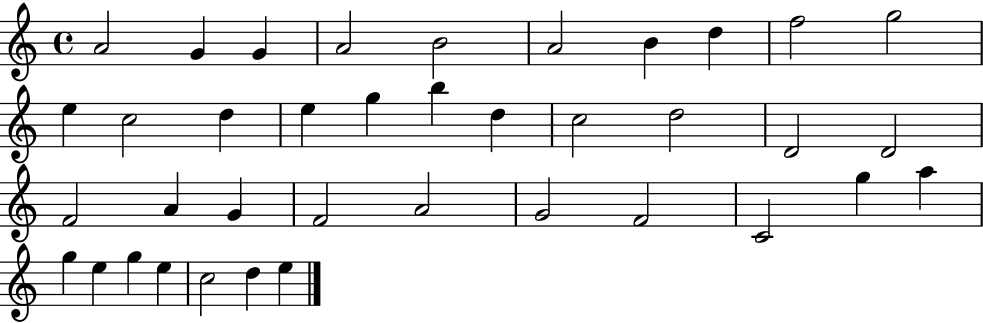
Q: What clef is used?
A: treble